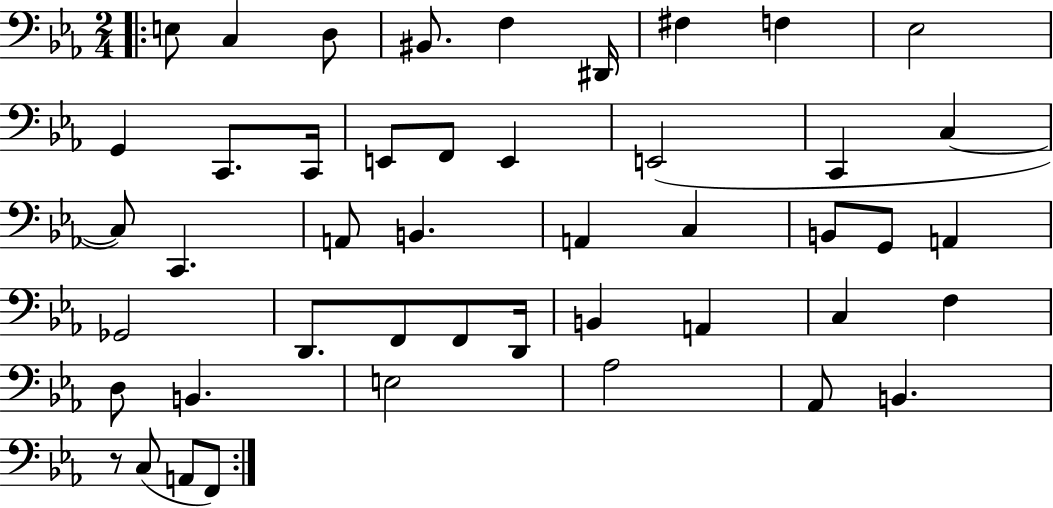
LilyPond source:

{
  \clef bass
  \numericTimeSignature
  \time 2/4
  \key ees \major
  \repeat volta 2 { \bar ".|:" e8 c4 d8 | bis,8. f4 dis,16 | fis4 f4 | ees2 | \break g,4 c,8. c,16 | e,8 f,8 e,4 | e,2( | c,4 c4~ | \break c8) c,4. | a,8 b,4. | a,4 c4 | b,8 g,8 a,4 | \break ges,2 | d,8. f,8 f,8 d,16 | b,4 a,4 | c4 f4 | \break d8 b,4. | e2 | aes2 | aes,8 b,4. | \break r8 c8( a,8 f,8) | }
}